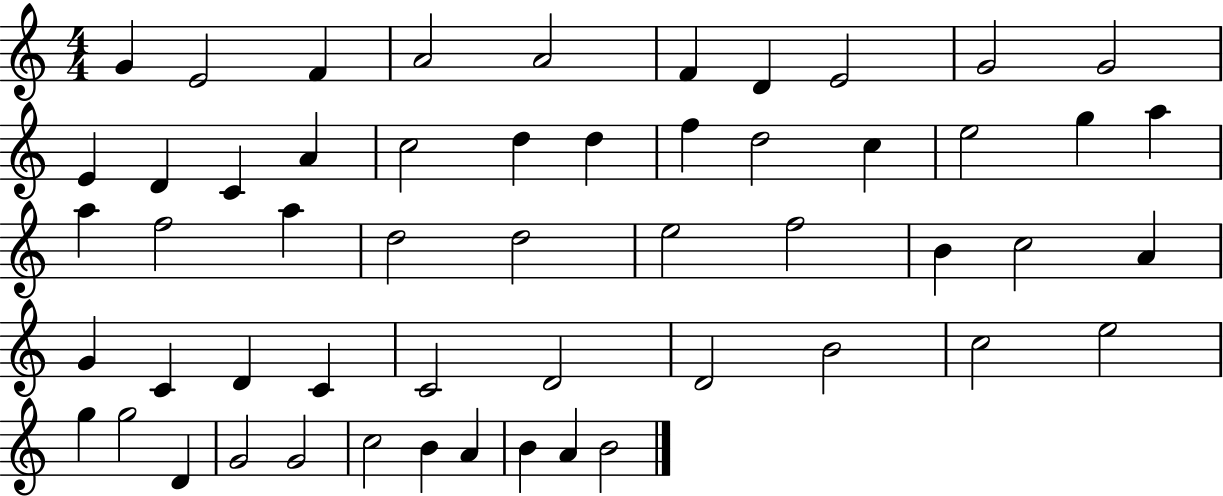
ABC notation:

X:1
T:
M:4/4
L:1/8
K:C
G2 E4 F2 | A4 A4 | F2 D2 E4 | G4 G4 |
E2 D2 C2 A2 | c4 d2 d2 | f2 d4 c2 | e4 g2 a2 |
a2 f4 a2 | d4 d4 | e4 f4 | B2 c4 A2 |
G2 C2 D2 C2 | C4 D4 | D4 B4 | c4 e4 |
g2 g4 D2 | G4 G4 | c4 B2 A2 | B2 A2 B4 |]